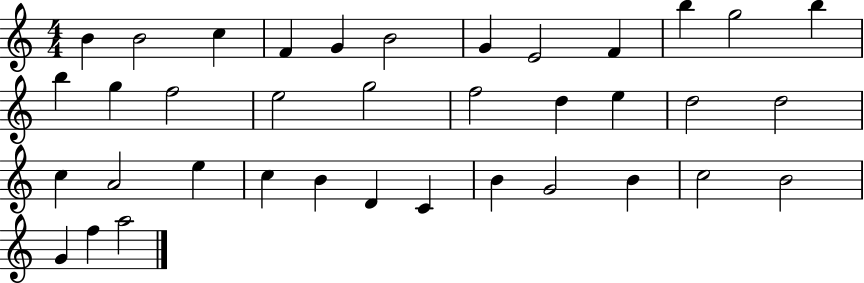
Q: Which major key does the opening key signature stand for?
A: C major